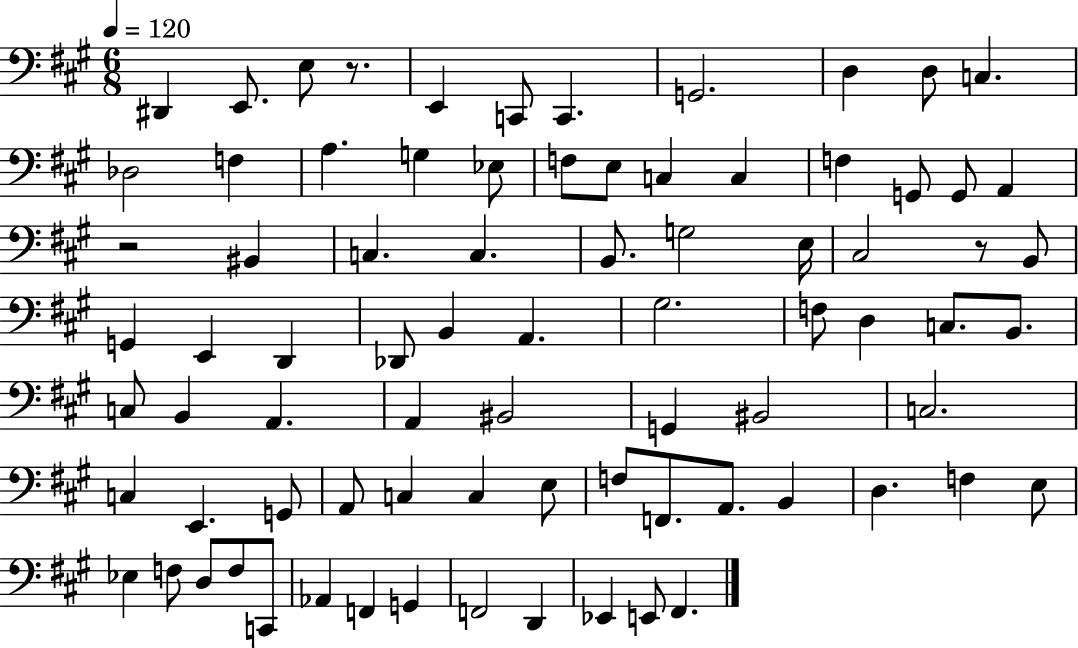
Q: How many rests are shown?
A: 3